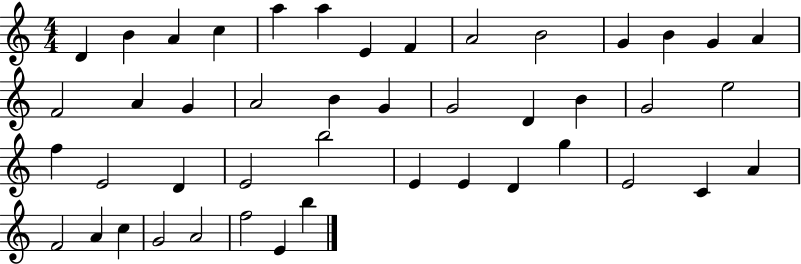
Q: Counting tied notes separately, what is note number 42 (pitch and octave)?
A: A4